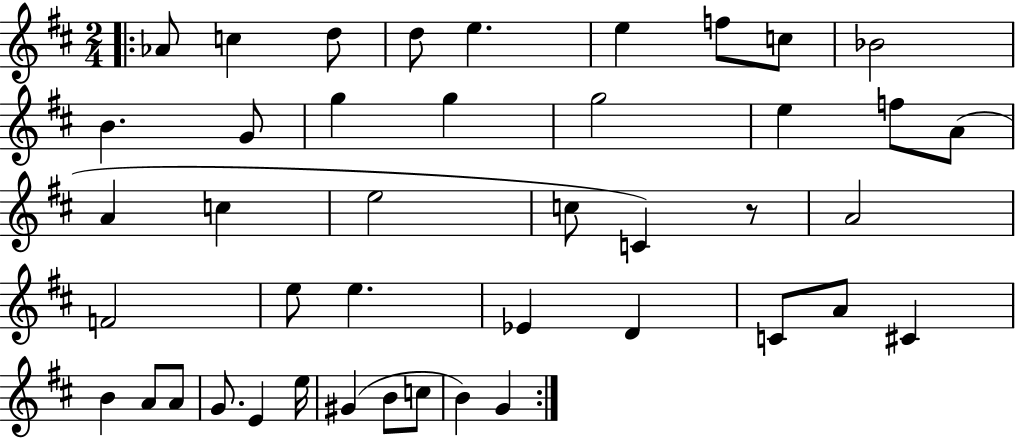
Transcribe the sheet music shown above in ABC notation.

X:1
T:
M:2/4
L:1/8
K:D
|: _A =c2 d | d e3 | e2 =f =c | _B4 |
B3 G | g2 g2 | g4 | e2 =f (A |
A2 =c2 | e4 | =c =C2) z | A4 |
=F4 | e e3 | _E2 D2 | =C A ^C2 |
B2 A A | G3/2 E2 e/2 | (^G2 B =c | B2) G2 :|